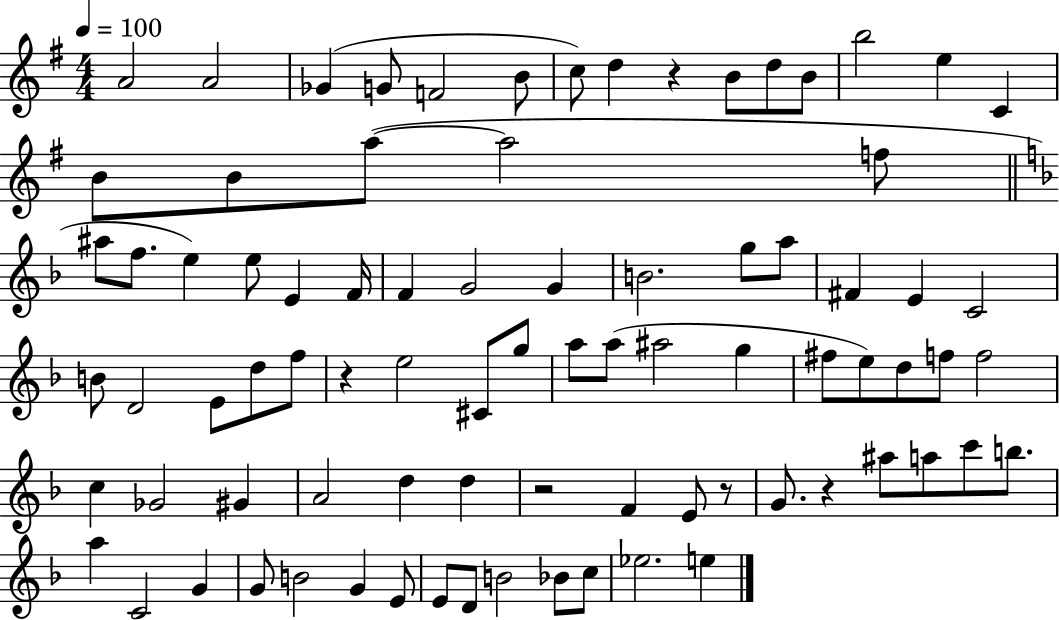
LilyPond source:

{
  \clef treble
  \numericTimeSignature
  \time 4/4
  \key g \major
  \tempo 4 = 100
  a'2 a'2 | ges'4( g'8 f'2 b'8 | c''8) d''4 r4 b'8 d''8 b'8 | b''2 e''4 c'4 | \break b'8 b'8 a''8~( a''2 f''8 | \bar "||" \break \key f \major ais''8 f''8. e''4) e''8 e'4 f'16 | f'4 g'2 g'4 | b'2. g''8 a''8 | fis'4 e'4 c'2 | \break b'8 d'2 e'8 d''8 f''8 | r4 e''2 cis'8 g''8 | a''8 a''8( ais''2 g''4 | fis''8 e''8) d''8 f''8 f''2 | \break c''4 ges'2 gis'4 | a'2 d''4 d''4 | r2 f'4 e'8 r8 | g'8. r4 ais''8 a''8 c'''8 b''8. | \break a''4 c'2 g'4 | g'8 b'2 g'4 e'8 | e'8 d'8 b'2 bes'8 c''8 | ees''2. e''4 | \break \bar "|."
}